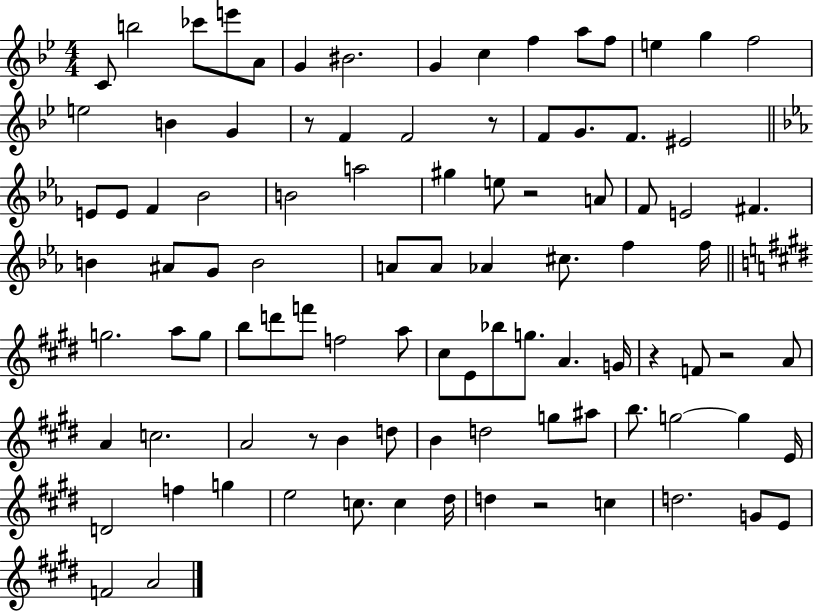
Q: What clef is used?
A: treble